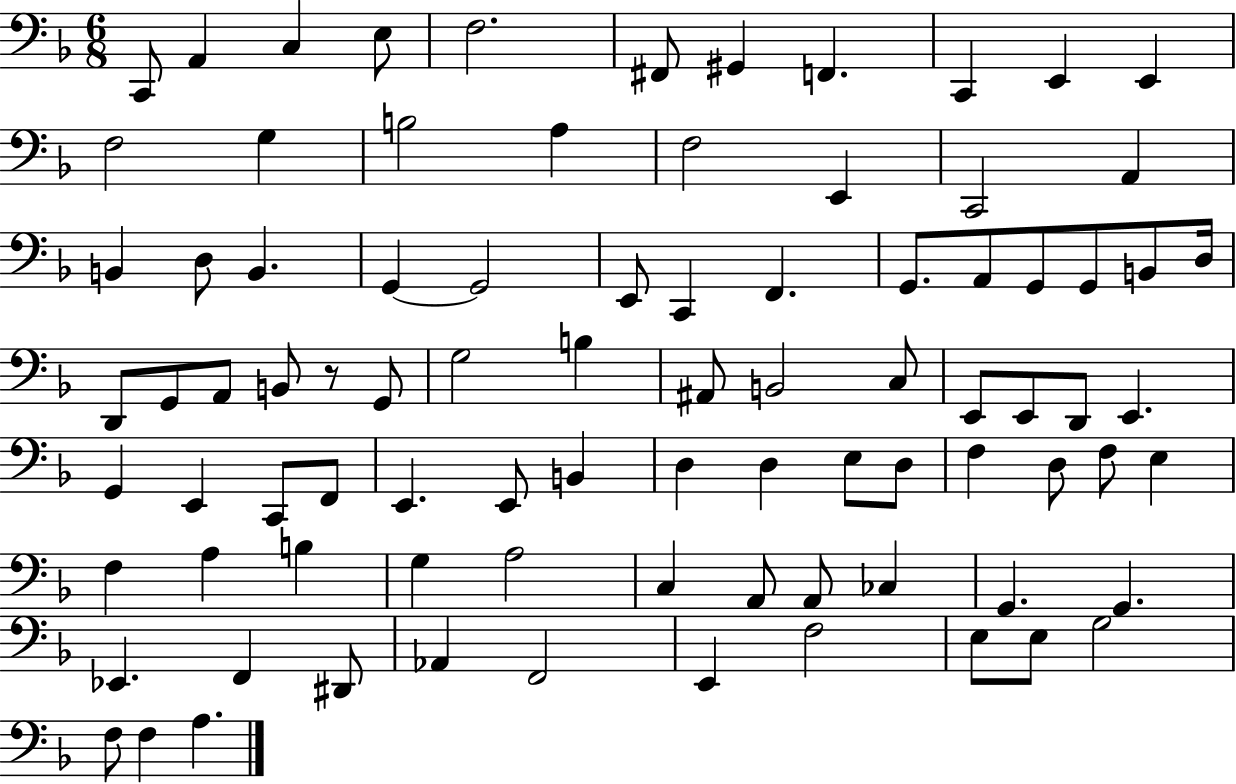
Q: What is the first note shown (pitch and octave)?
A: C2